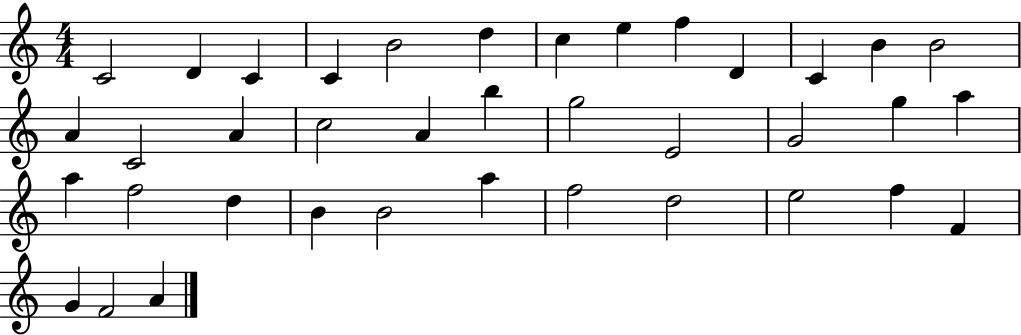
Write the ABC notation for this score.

X:1
T:
M:4/4
L:1/8
K:C
C4 D2 C2 | C2 B4 d2 | c2 e2 f2 D2 | C2 B2 B4 |
A2 C4 A2 | c4 A2 b2 | g4 E4 | G4 g2 a2 |
a2 f4 d2 | B2 B4 a2 | f4 d4 | e4 f2 F2 |
G2 F4 A2 |]